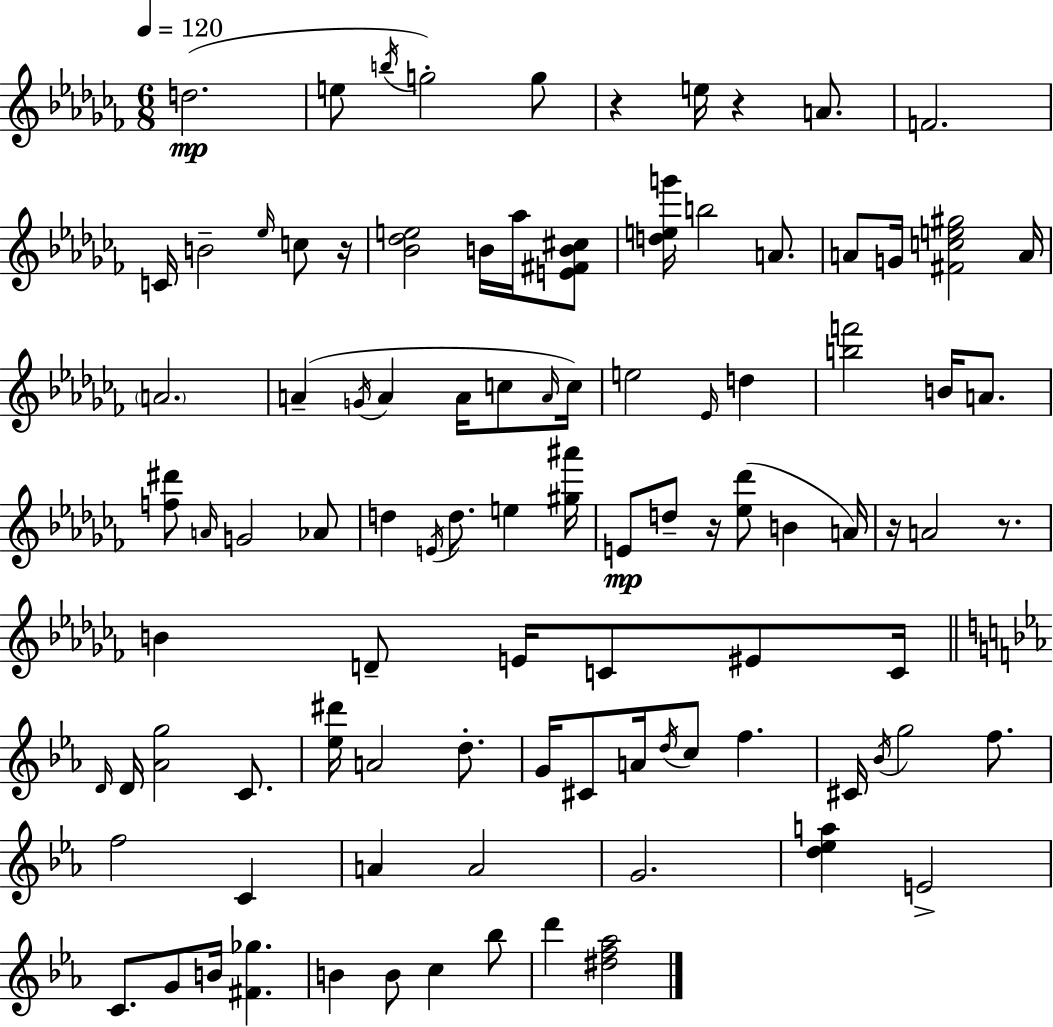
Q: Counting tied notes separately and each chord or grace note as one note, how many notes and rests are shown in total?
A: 98